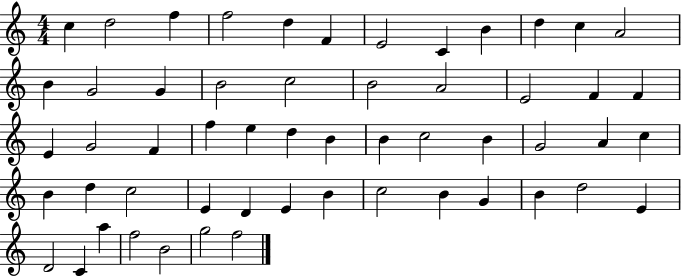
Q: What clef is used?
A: treble